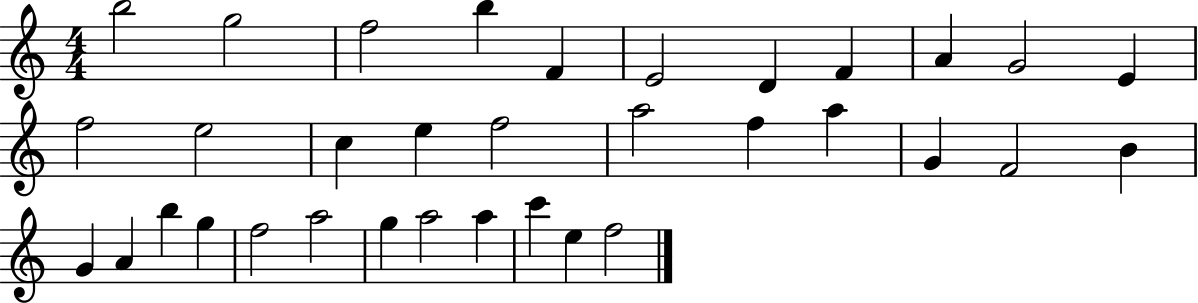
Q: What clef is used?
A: treble